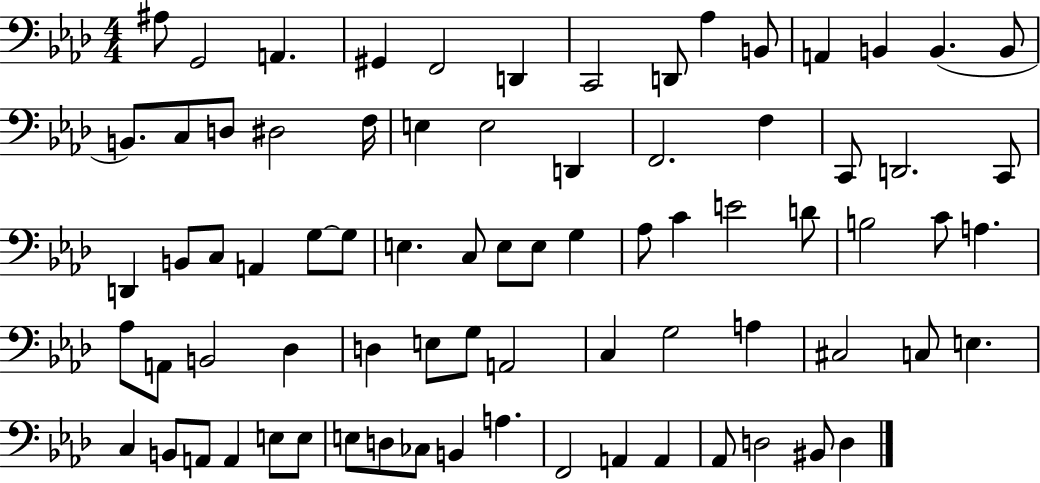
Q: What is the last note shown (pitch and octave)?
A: D3